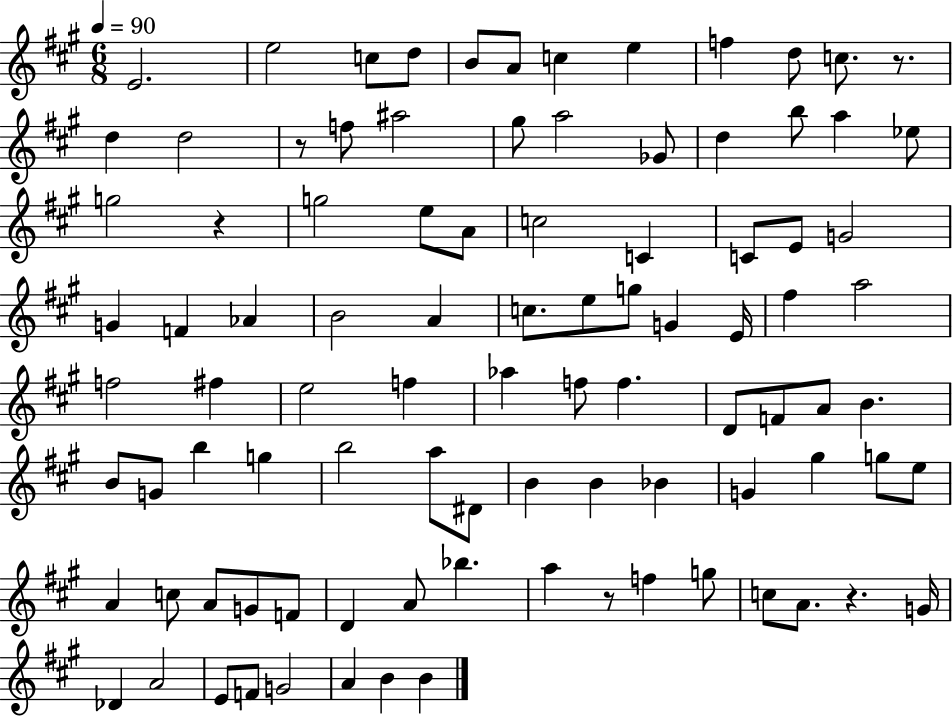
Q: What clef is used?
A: treble